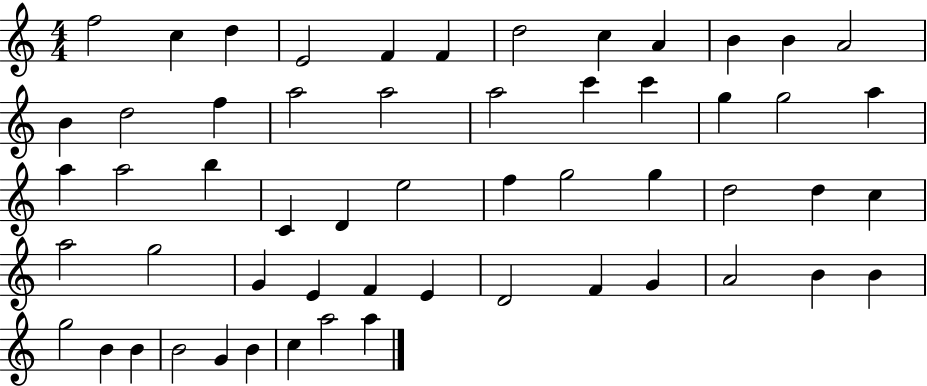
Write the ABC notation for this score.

X:1
T:
M:4/4
L:1/8
K:C
f4 c2 d2 | E4 F2 F2 | d4 c2 A2 | B2 B2 A4 |
B2 d4 f2 | a4 a4 | a4 c'2 c'2 | g2 g4 a2 |
a2 a4 b2 | C2 D2 e4 | f2 g4 g2 | d4 d2 c2 |
a4 g4 | G2 E2 F2 E2 | D4 F2 G2 | A4 B2 B2 |
g4 B2 B2 | B4 G2 B2 | c2 a4 a2 |]